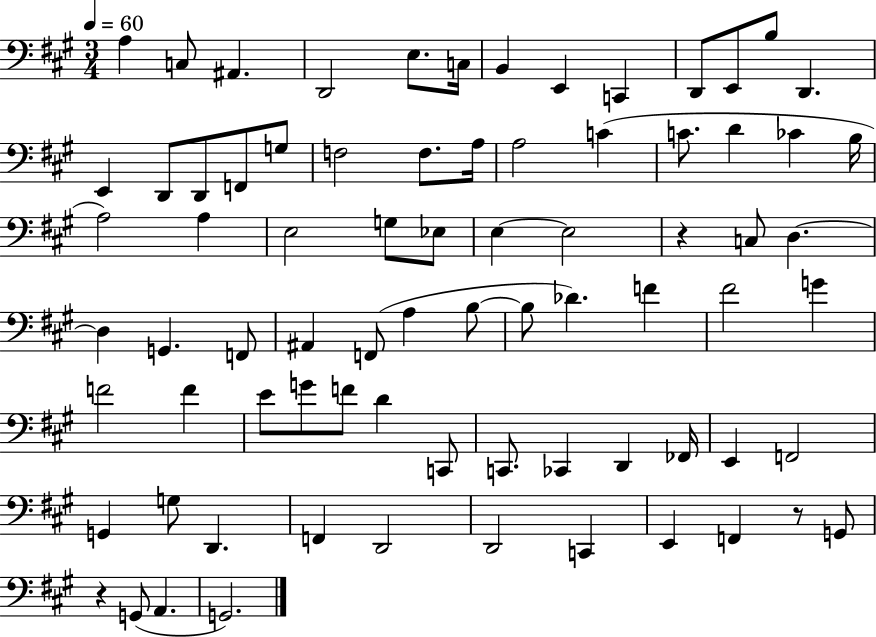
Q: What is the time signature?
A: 3/4